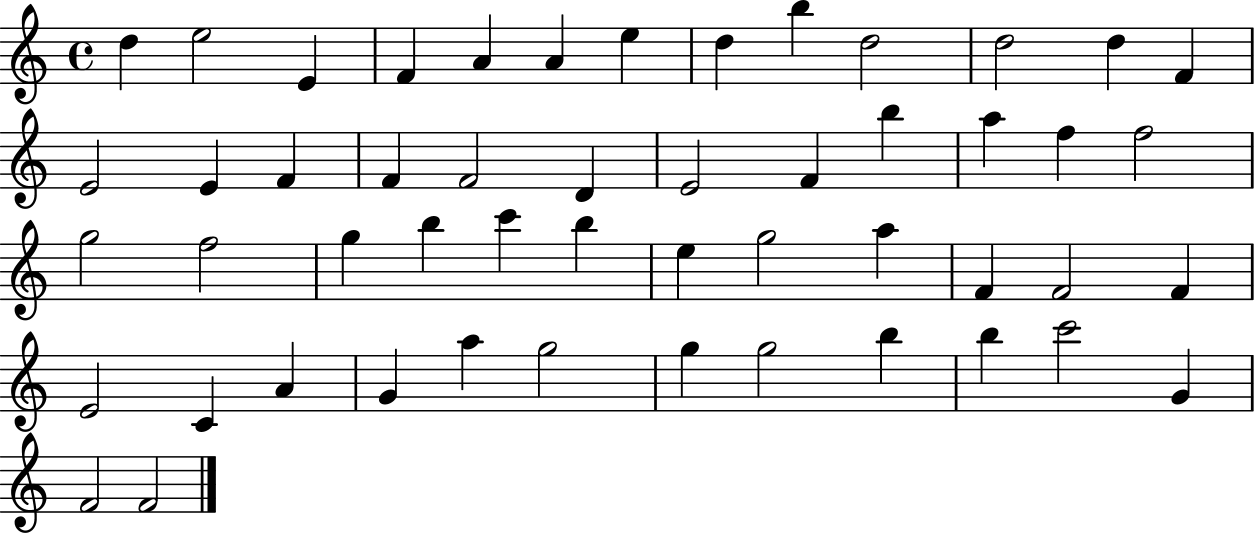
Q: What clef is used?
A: treble